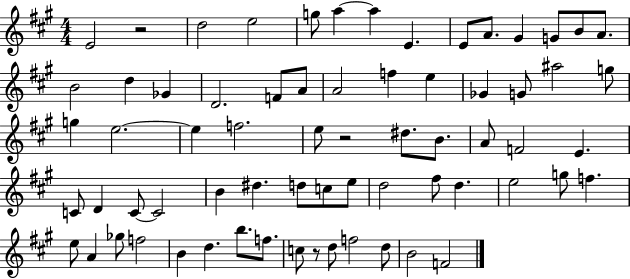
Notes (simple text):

E4/h R/h D5/h E5/h G5/e A5/q A5/q E4/q. E4/e A4/e. G#4/q G4/e B4/e A4/e. B4/h D5/q Gb4/q D4/h. F4/e A4/e A4/h F5/q E5/q Gb4/q G4/e A#5/h G5/e G5/q E5/h. E5/q F5/h. E5/e R/h D#5/e. B4/e. A4/e F4/h E4/q. C4/e D4/q C4/e C4/h B4/q D#5/q. D5/e C5/e E5/e D5/h F#5/e D5/q. E5/h G5/e F5/q. E5/e A4/q Gb5/e F5/h B4/q D5/q. B5/e. F5/e. C5/e R/e D5/e F5/h D5/e B4/h F4/h